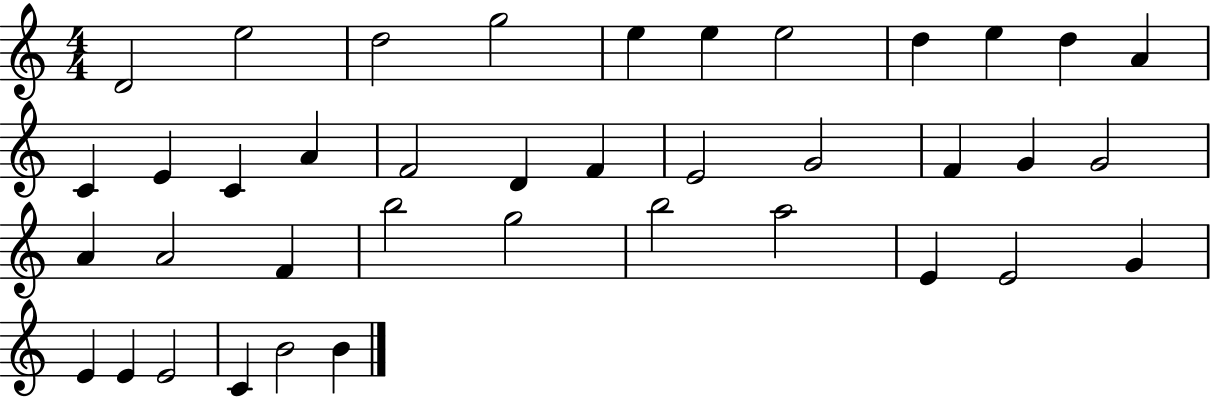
{
  \clef treble
  \numericTimeSignature
  \time 4/4
  \key c \major
  d'2 e''2 | d''2 g''2 | e''4 e''4 e''2 | d''4 e''4 d''4 a'4 | \break c'4 e'4 c'4 a'4 | f'2 d'4 f'4 | e'2 g'2 | f'4 g'4 g'2 | \break a'4 a'2 f'4 | b''2 g''2 | b''2 a''2 | e'4 e'2 g'4 | \break e'4 e'4 e'2 | c'4 b'2 b'4 | \bar "|."
}